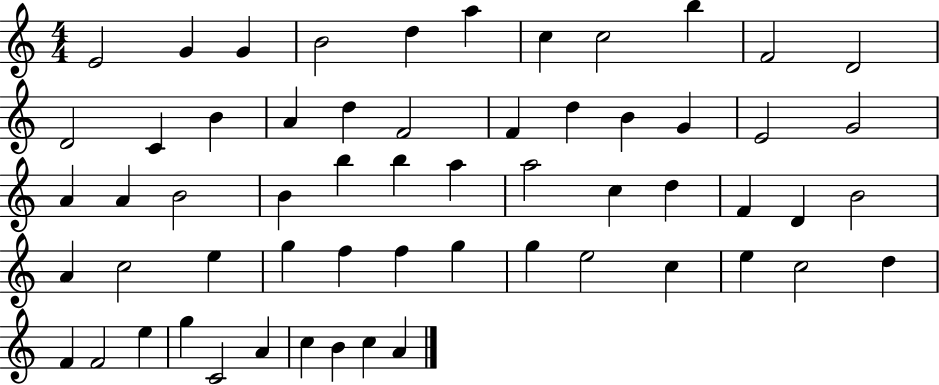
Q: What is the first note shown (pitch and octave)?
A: E4